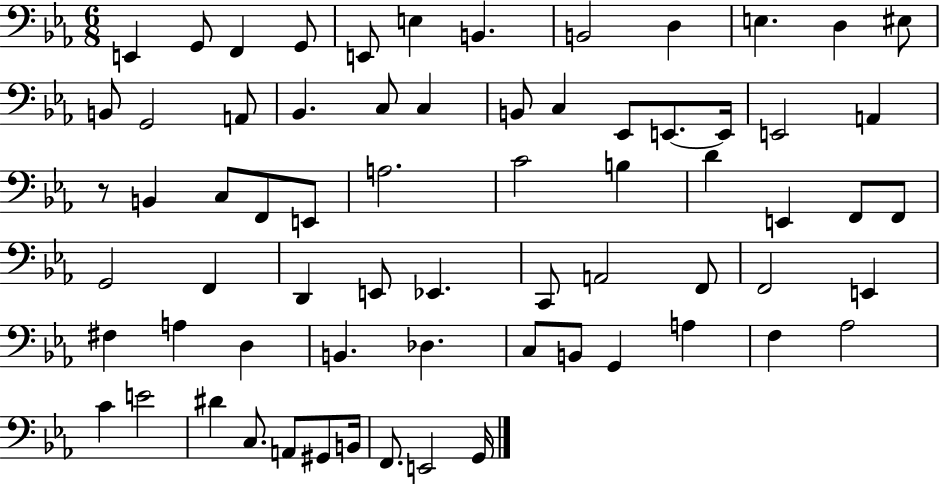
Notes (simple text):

E2/q G2/e F2/q G2/e E2/e E3/q B2/q. B2/h D3/q E3/q. D3/q E#3/e B2/e G2/h A2/e Bb2/q. C3/e C3/q B2/e C3/q Eb2/e E2/e. E2/s E2/h A2/q R/e B2/q C3/e F2/e E2/e A3/h. C4/h B3/q D4/q E2/q F2/e F2/e G2/h F2/q D2/q E2/e Eb2/q. C2/e A2/h F2/e F2/h E2/q F#3/q A3/q D3/q B2/q. Db3/q. C3/e B2/e G2/q A3/q F3/q Ab3/h C4/q E4/h D#4/q C3/e. A2/e G#2/e B2/s F2/e. E2/h G2/s